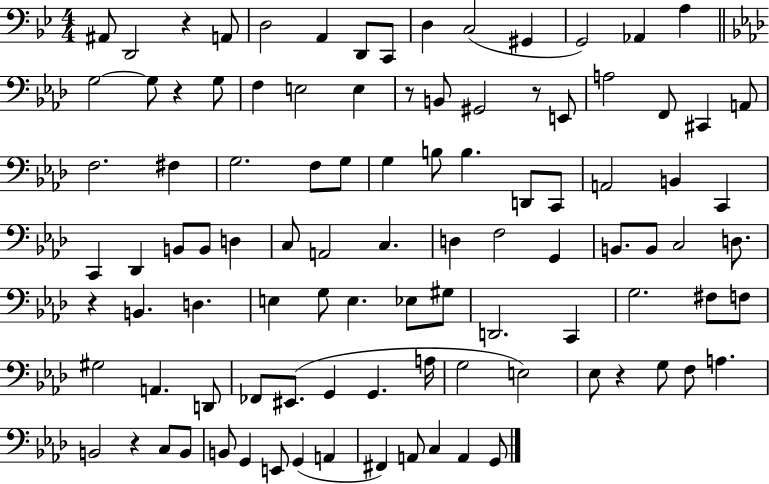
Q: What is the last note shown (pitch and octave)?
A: G2